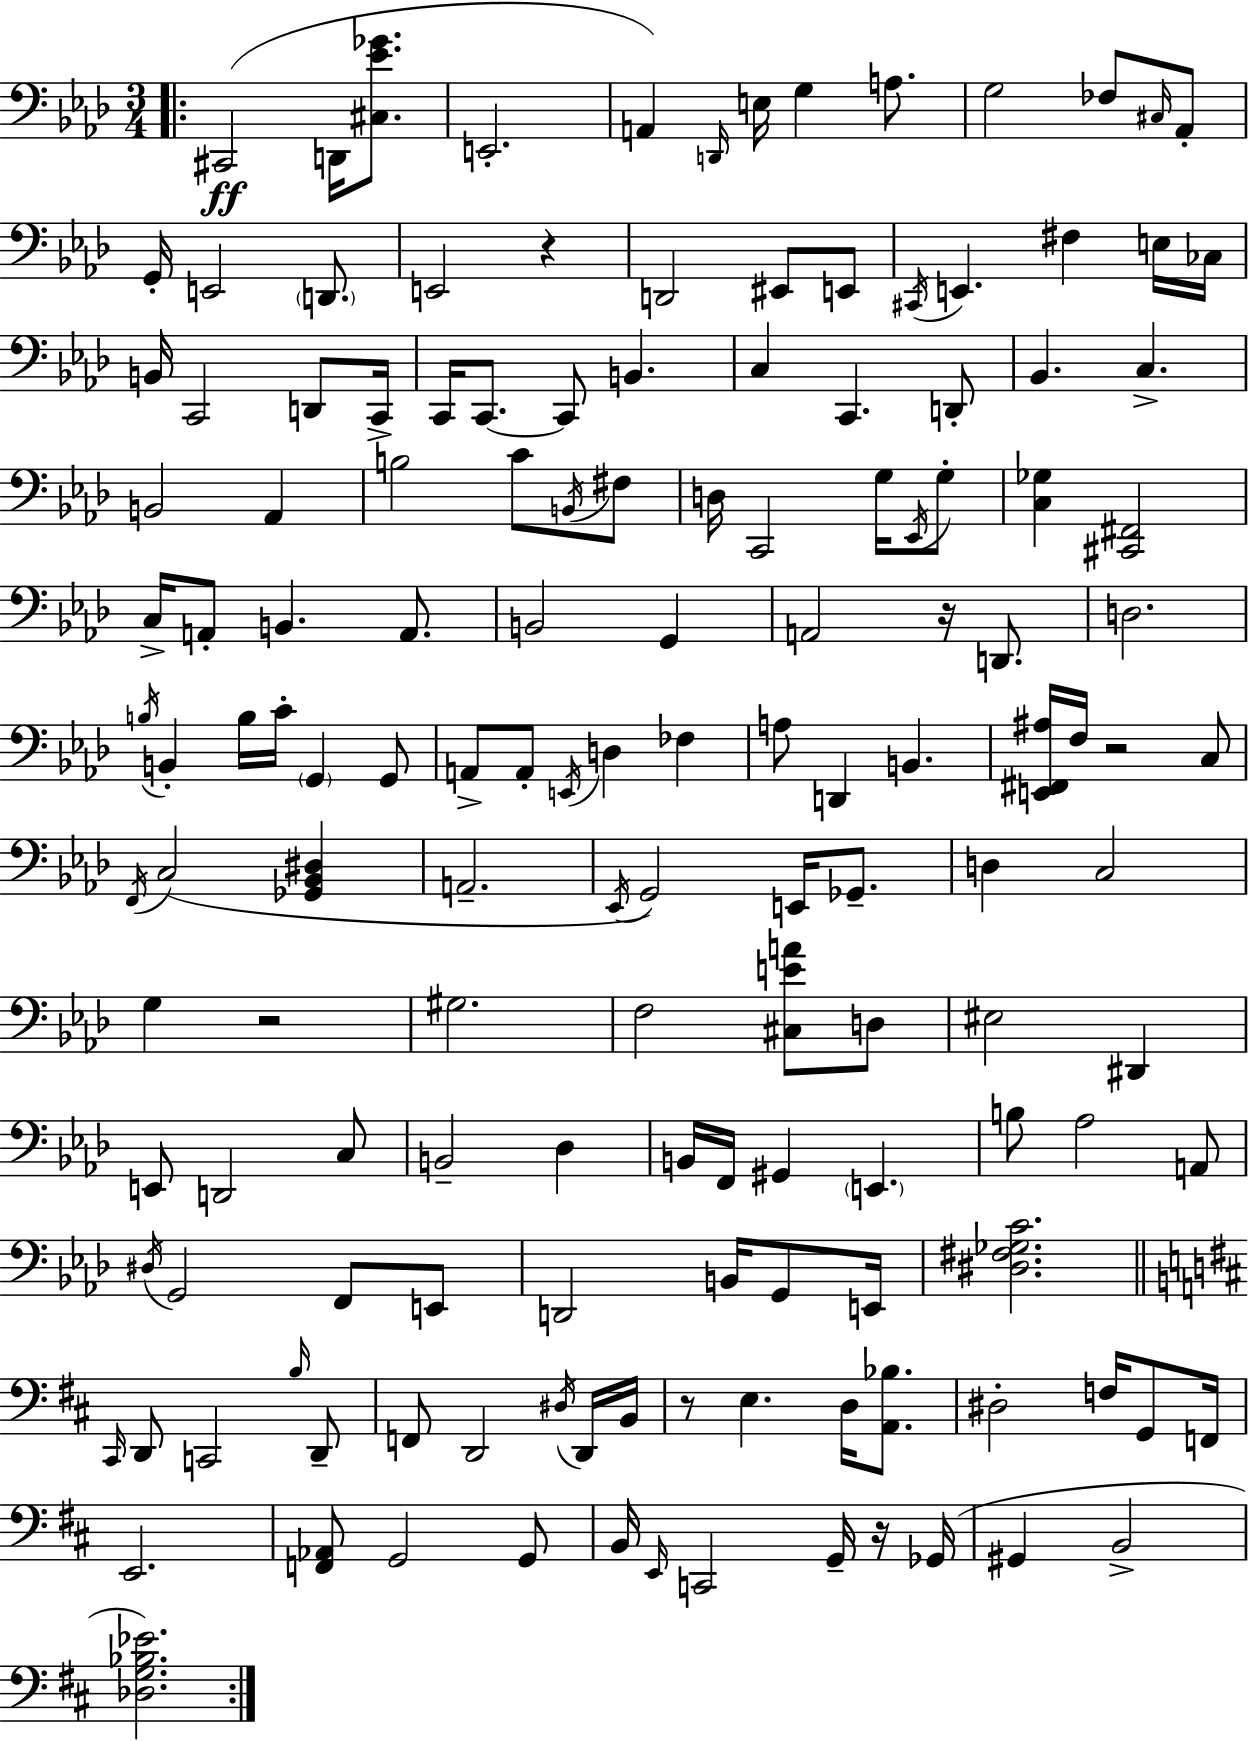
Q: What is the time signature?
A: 3/4